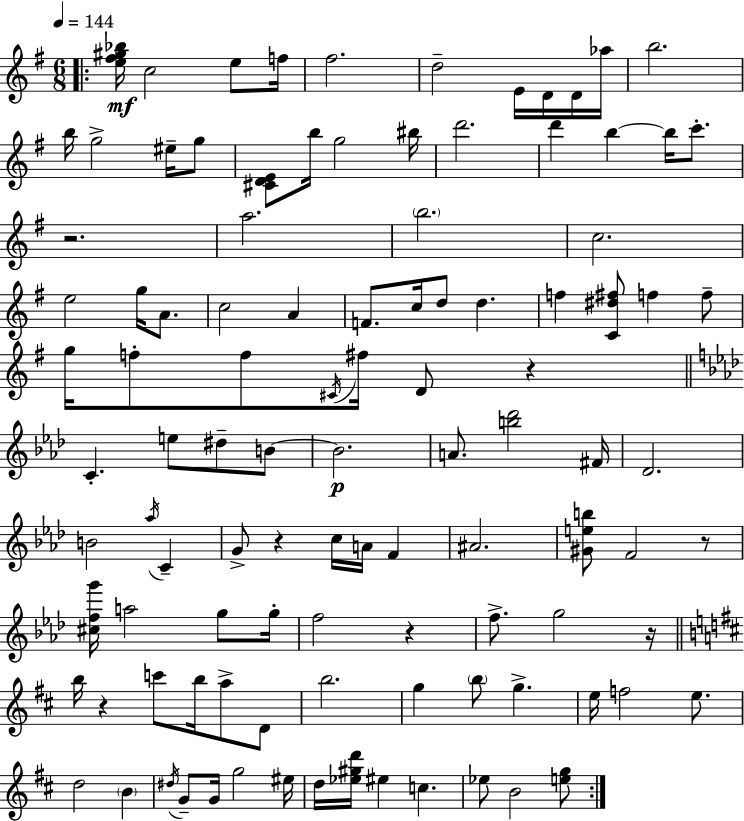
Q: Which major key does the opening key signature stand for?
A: G major